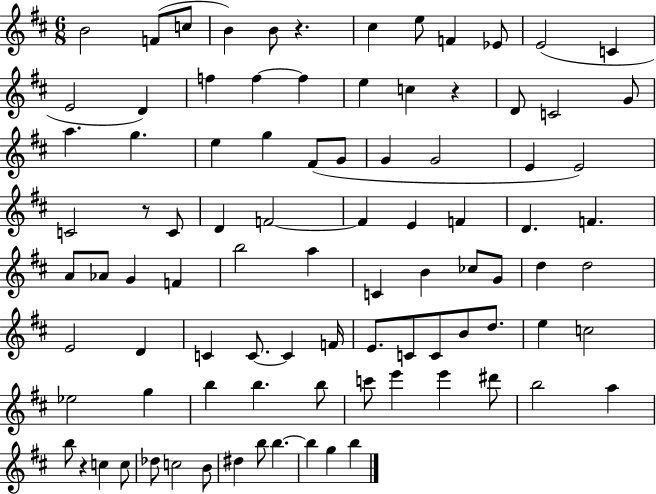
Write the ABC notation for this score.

X:1
T:
M:6/8
L:1/8
K:D
B4 (=F =c | B2) B z3 | c2 e =F2 _E | (E4 =C2 |
E4 D2) | =f2 =f2- =f2 | e2 =c2 z2 | D =C4 G |
a3 g3 | e2 g2 (F G | G2 G4 | E2 E4) |
=C4 z =C | D2 =F4- | =F2 E2 =F2 | D3 =F3 |
A _A G2 =F2 | b4 a2 | =C2 B2 _c G | d2 d4 |
E4 D2 | =C2 =C3/2- =C2 =F/2 | E3/2 =C =C B d3/2 | e2 =c4 |
_e4 g2 | b2 b3 b | =c' e'2 e'2 ^d' | b4 a2 |
b z2 =c2 =c | _d =c4 B | ^d2 b b3- | b2 g2 b2 |]